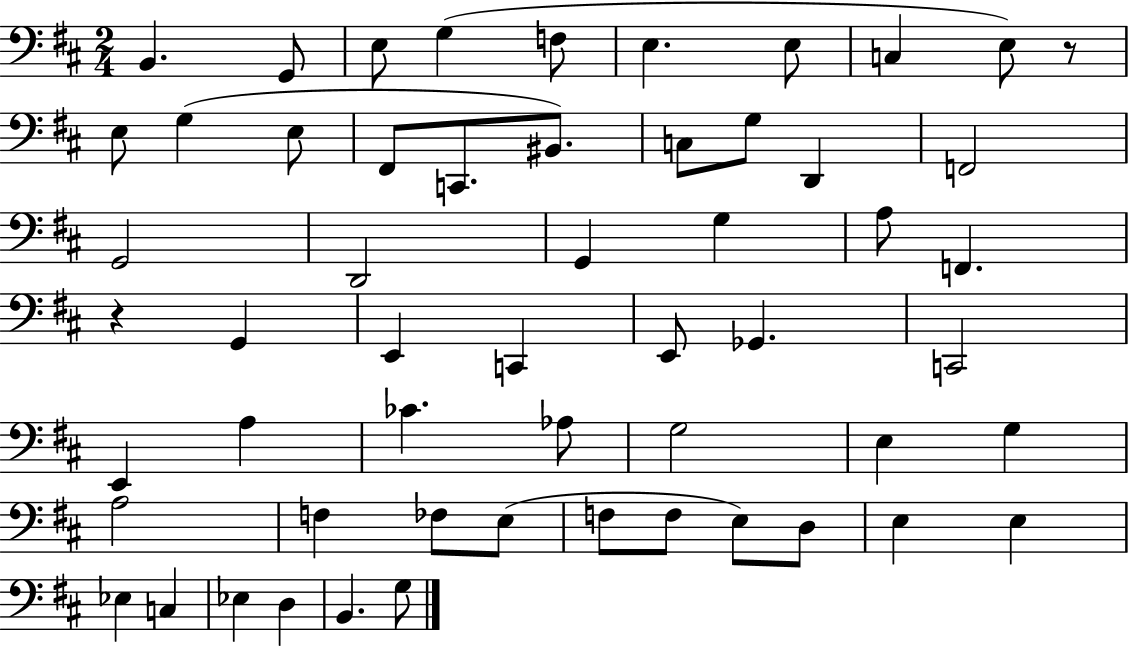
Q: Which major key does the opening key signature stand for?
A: D major